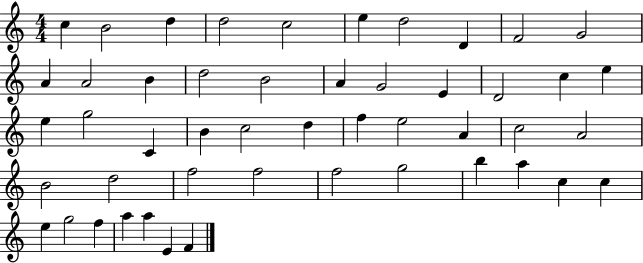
{
  \clef treble
  \numericTimeSignature
  \time 4/4
  \key c \major
  c''4 b'2 d''4 | d''2 c''2 | e''4 d''2 d'4 | f'2 g'2 | \break a'4 a'2 b'4 | d''2 b'2 | a'4 g'2 e'4 | d'2 c''4 e''4 | \break e''4 g''2 c'4 | b'4 c''2 d''4 | f''4 e''2 a'4 | c''2 a'2 | \break b'2 d''2 | f''2 f''2 | f''2 g''2 | b''4 a''4 c''4 c''4 | \break e''4 g''2 f''4 | a''4 a''4 e'4 f'4 | \bar "|."
}